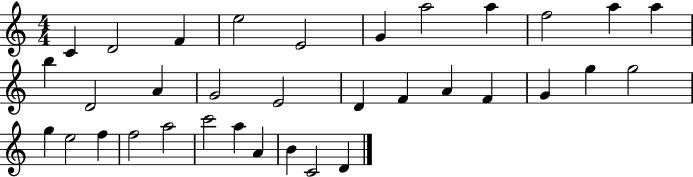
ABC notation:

X:1
T:
M:4/4
L:1/8
K:C
C2 D4 F2 | e4 E4 | G2 a4 a2 | f4 a2 a2 |
b2 D4 A2 | G4 E4 | D2 F2 A2 F2 | G2 g2 g4 |
g2 e4 f2 | f4 a4 | c'4 a2 A2 | B2 C4 D2 |]